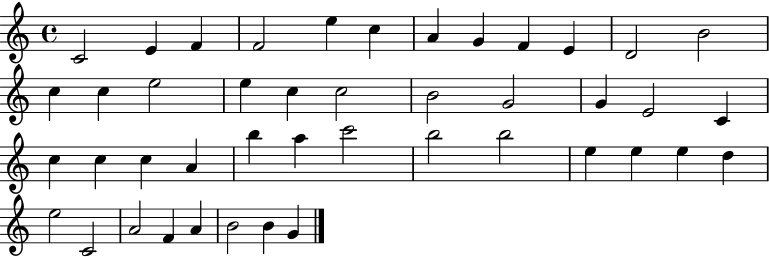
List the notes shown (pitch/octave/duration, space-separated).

C4/h E4/q F4/q F4/h E5/q C5/q A4/q G4/q F4/q E4/q D4/h B4/h C5/q C5/q E5/h E5/q C5/q C5/h B4/h G4/h G4/q E4/h C4/q C5/q C5/q C5/q A4/q B5/q A5/q C6/h B5/h B5/h E5/q E5/q E5/q D5/q E5/h C4/h A4/h F4/q A4/q B4/h B4/q G4/q